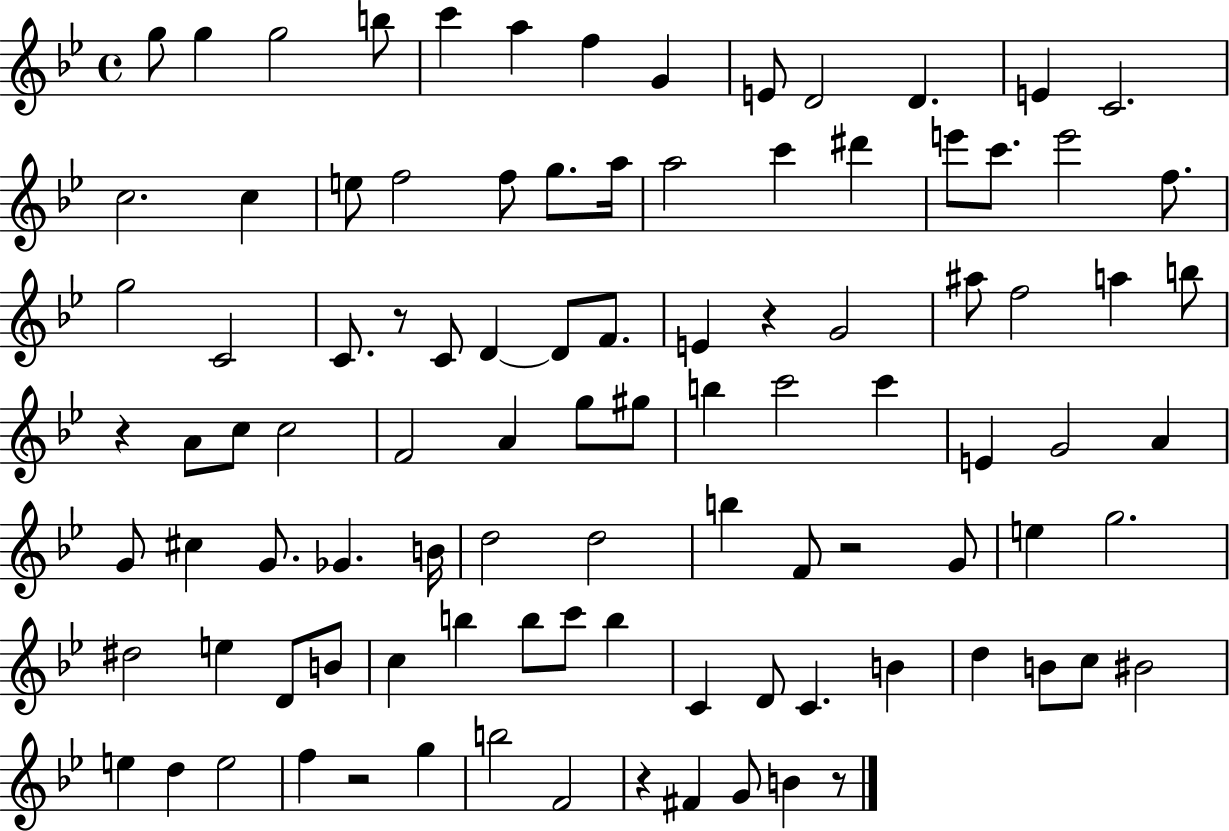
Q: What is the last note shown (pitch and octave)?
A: B4